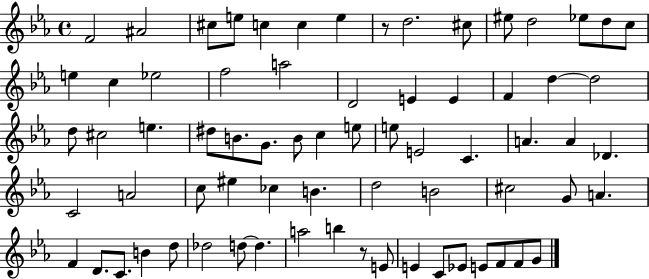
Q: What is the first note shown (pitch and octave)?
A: F4